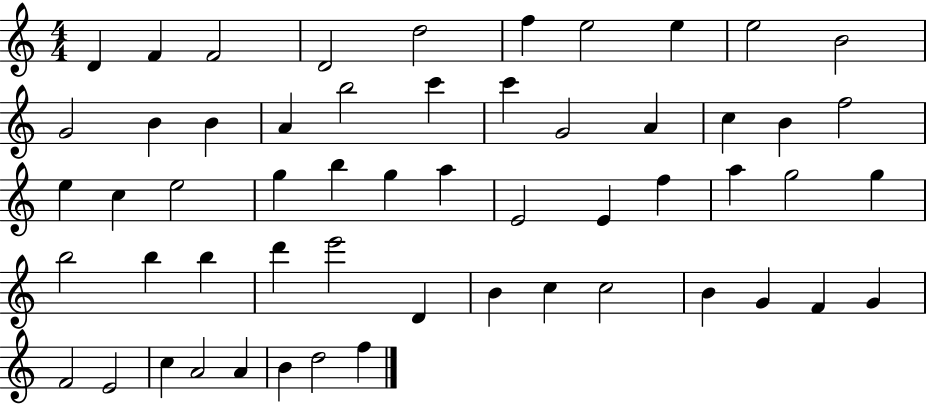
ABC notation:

X:1
T:
M:4/4
L:1/8
K:C
D2 F2 F4 | D4 d4 | f2 e4 e2 | e4 B4 |
G4 B2 B2 | A2 b4 c'2 | c'2 G4 A2 | c2 B2 f4 |
e2 c2 e4 | g2 b2 g2 a2 | E4 E2 f2 | a2 g4 g2 |
b4 b2 b2 | d'2 e'4 D2 | B2 c2 c4 | B2 G2 F2 G2 |
F4 E4 | c2 A4 A2 | B2 d4 f2 |]